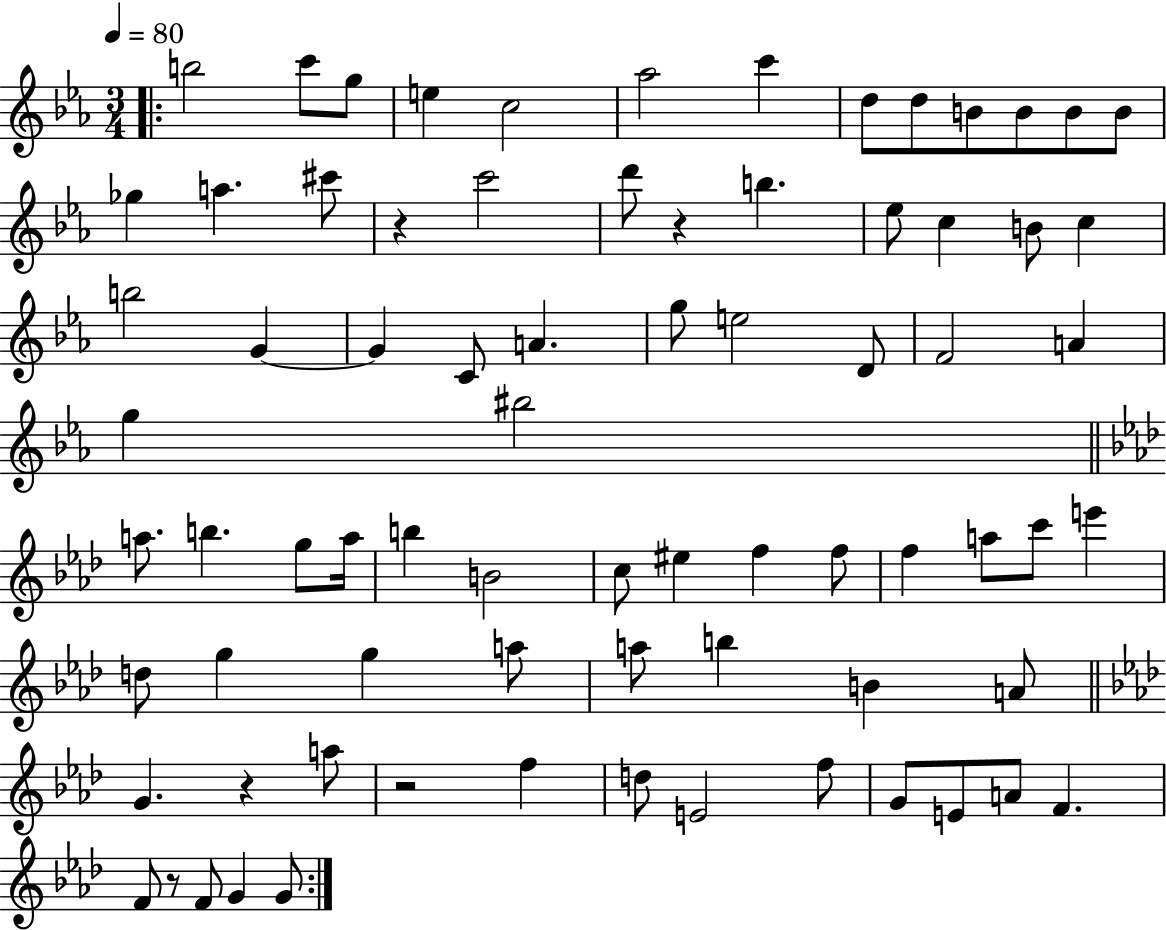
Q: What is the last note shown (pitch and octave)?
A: G4